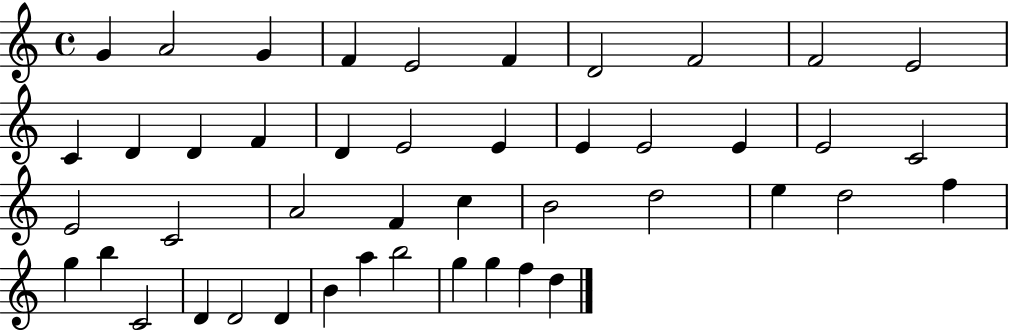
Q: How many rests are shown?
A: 0